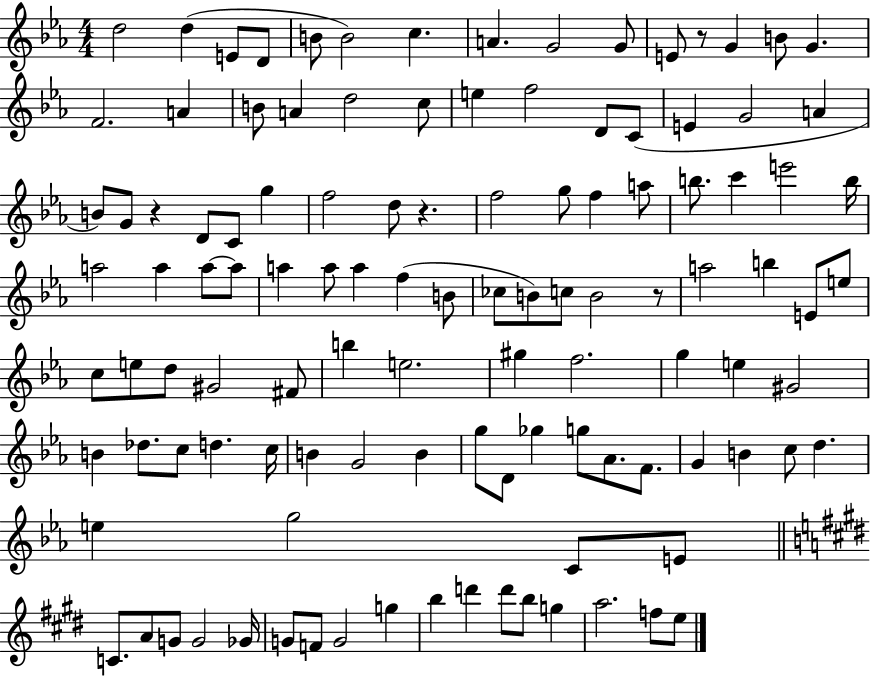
X:1
T:
M:4/4
L:1/8
K:Eb
d4 (d2 =E D | =B =B4) c3 | =A3 G4 G | =E z G2 =B G3 |
F6 =A2 | =B =A2 d4 c | =e2 f4 D (C | =E2 G4 =A2 |
=B) G z2 D C g2 | f4 d z3 | f4 g f2 =a | =b3/2 c'2 =e'4 =b/2 |
=a4 =a2 =a- =a | =a2 =a =a2 (f2 =B | _c =B) =c =B4 z | =a4 =b2 =E =e |
c =e d ^G4 ^F | =b2 =e6 | ^g2 f6 | g2 =e2 ^G4 |
=B2 _d3/2 c =d3 c/2 | =B2 G4 =B2 | g D _g2 =g A3/2 F3/2 | G2 =B2 c d3 |
=e2 g4 C =E ||
K:E
=C3/2 A =G =G4 _G/2 | =G =F =G4 =g2 | b2 =d'2 =d' b =g2 | a6 =f e |]